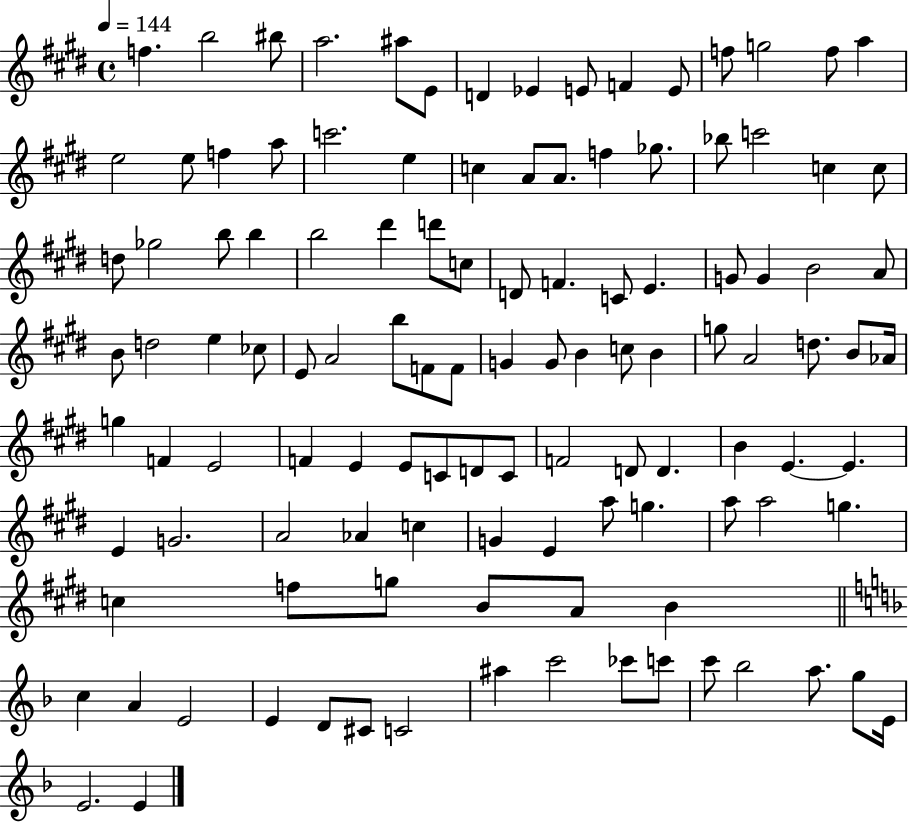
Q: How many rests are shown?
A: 0